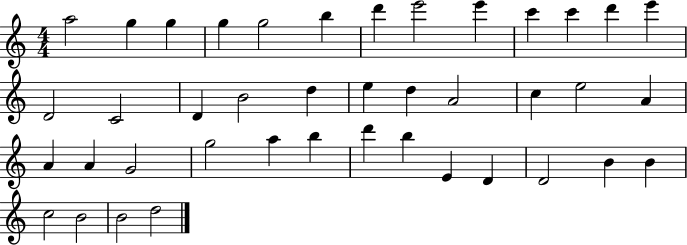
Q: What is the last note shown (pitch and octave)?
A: D5